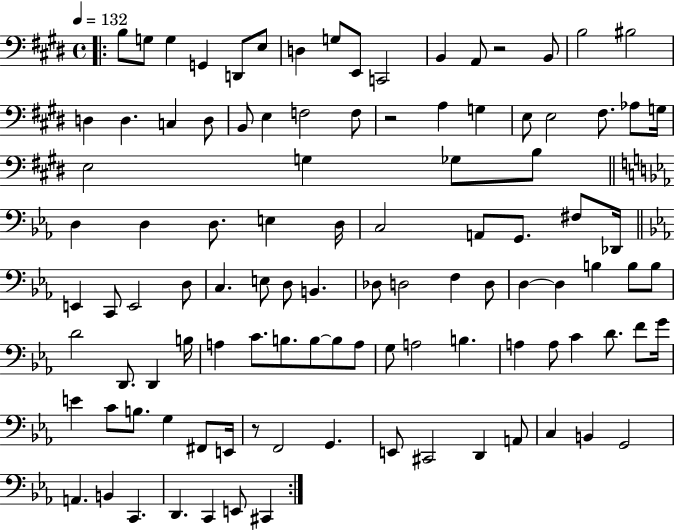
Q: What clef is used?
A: bass